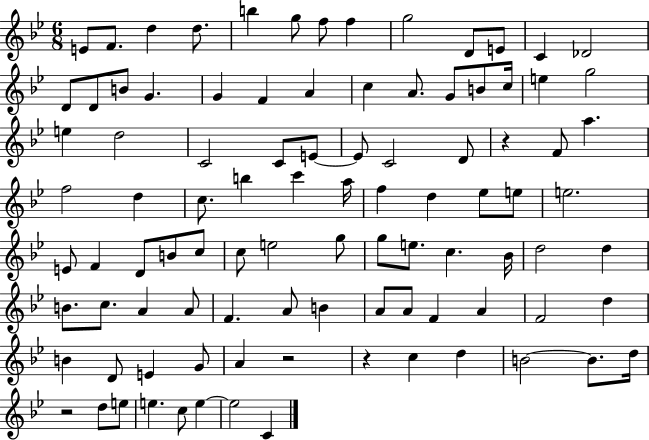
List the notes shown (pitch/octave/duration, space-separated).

E4/e F4/e. D5/q D5/e. B5/q G5/e F5/e F5/q G5/h D4/e E4/e C4/q Db4/h D4/e D4/e B4/e G4/q. G4/q F4/q A4/q C5/q A4/e. G4/e B4/e C5/s E5/q G5/h E5/q D5/h C4/h C4/e E4/e E4/e C4/h D4/e R/q F4/e A5/q. F5/h D5/q C5/e. B5/q C6/q A5/s F5/q D5/q Eb5/e E5/e E5/h. E4/e F4/q D4/e B4/e C5/e C5/e E5/h G5/e G5/e E5/e. C5/q. Bb4/s D5/h D5/q B4/e. C5/e. A4/q A4/e F4/q. A4/e B4/q A4/e A4/e F4/q A4/q F4/h D5/q B4/q D4/e E4/q G4/e A4/q R/h R/q C5/q D5/q B4/h B4/e. D5/s R/h D5/e E5/e E5/q. C5/e E5/q E5/h C4/q